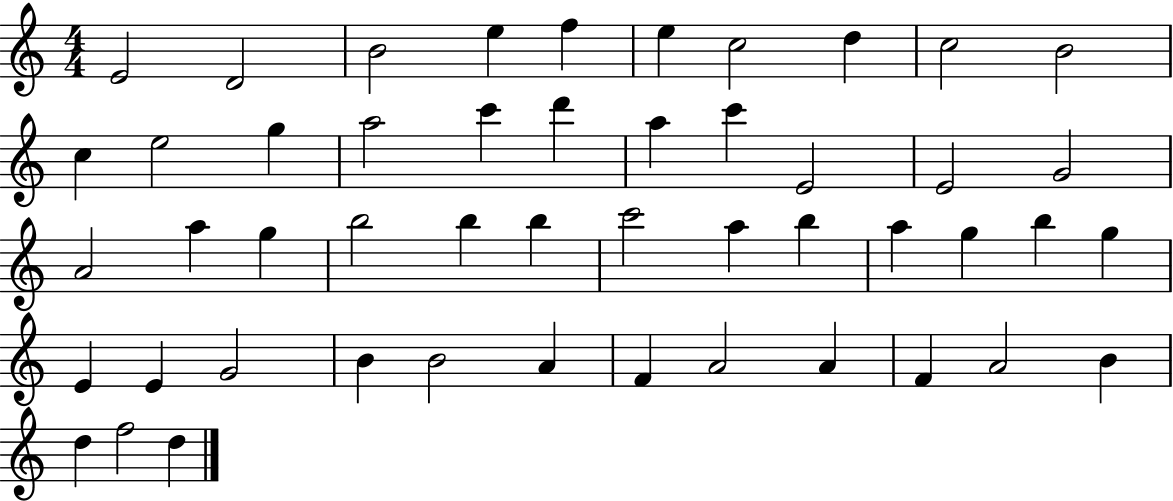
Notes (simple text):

E4/h D4/h B4/h E5/q F5/q E5/q C5/h D5/q C5/h B4/h C5/q E5/h G5/q A5/h C6/q D6/q A5/q C6/q E4/h E4/h G4/h A4/h A5/q G5/q B5/h B5/q B5/q C6/h A5/q B5/q A5/q G5/q B5/q G5/q E4/q E4/q G4/h B4/q B4/h A4/q F4/q A4/h A4/q F4/q A4/h B4/q D5/q F5/h D5/q